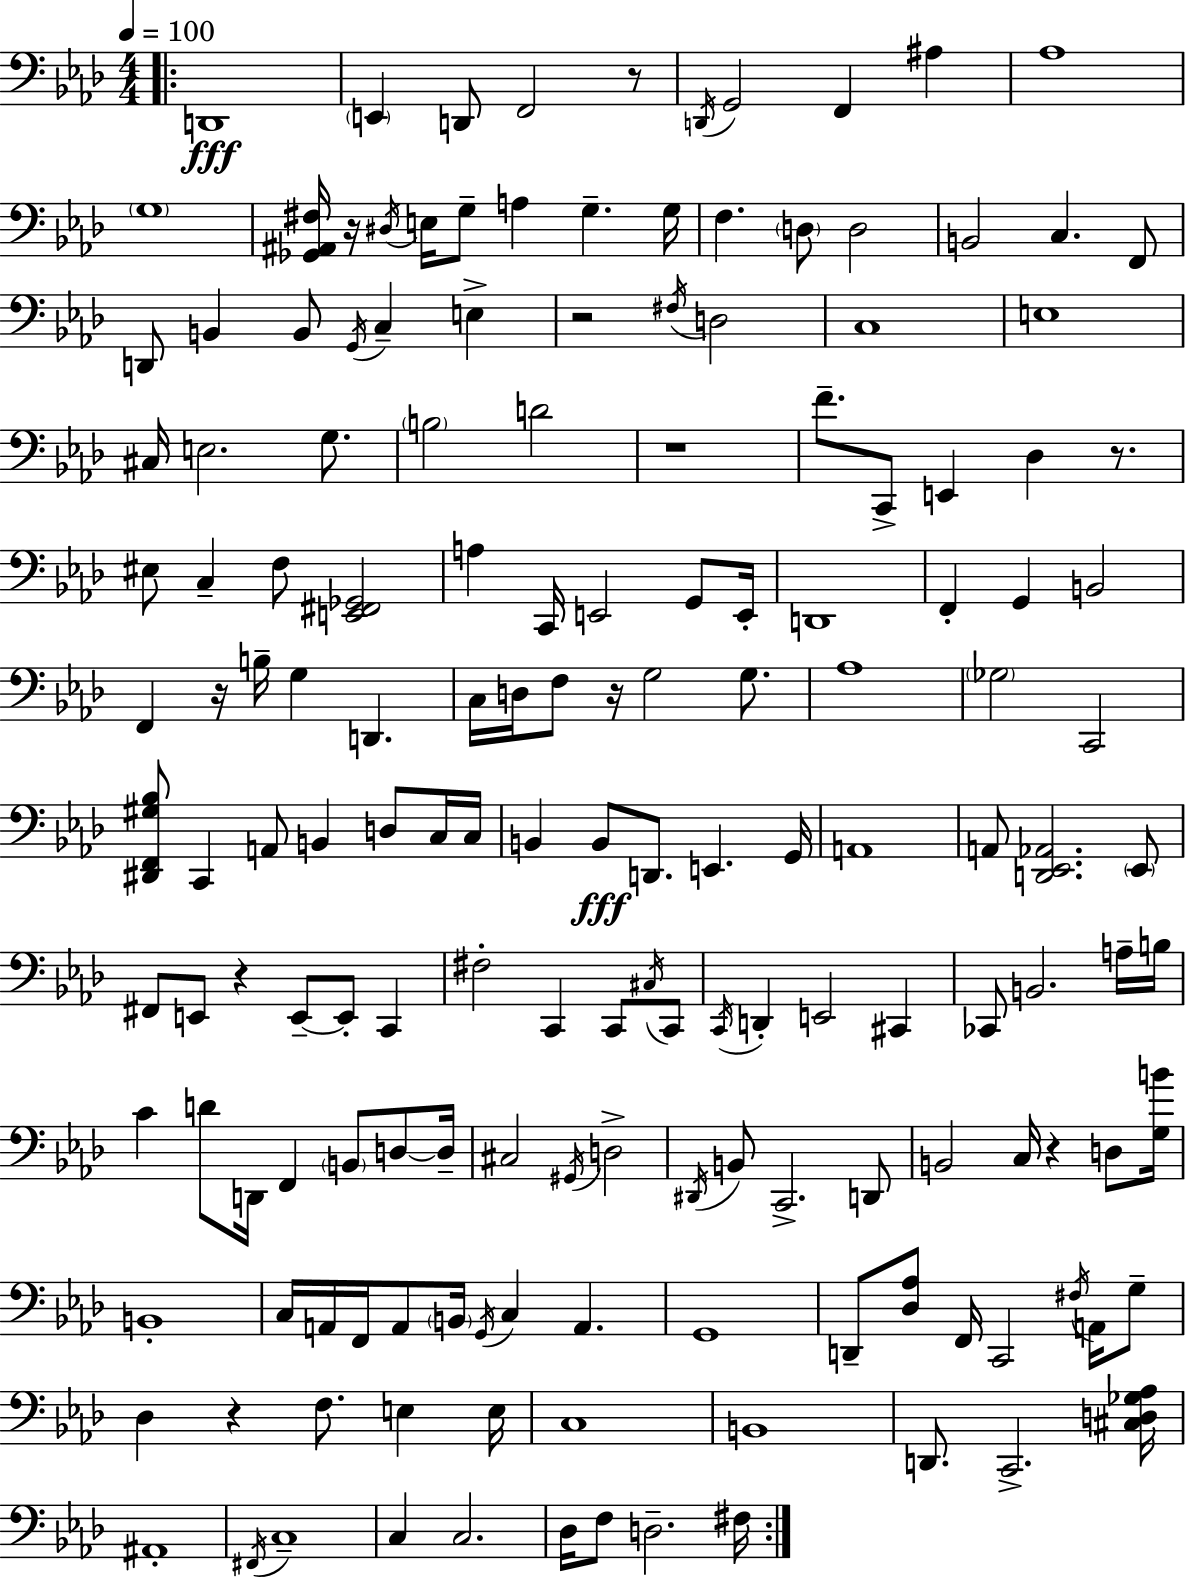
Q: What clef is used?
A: bass